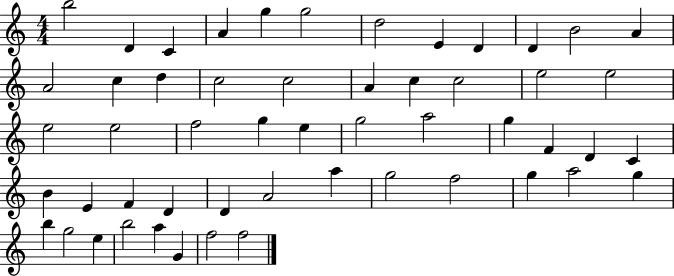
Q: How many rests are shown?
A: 0